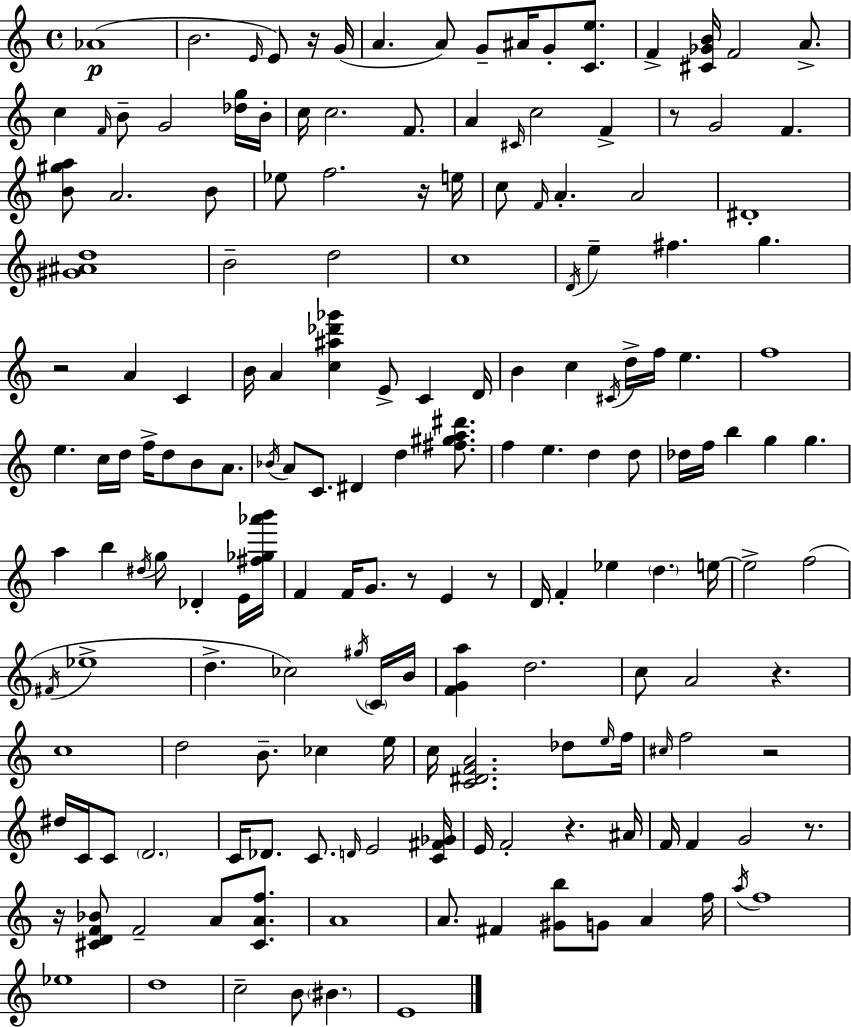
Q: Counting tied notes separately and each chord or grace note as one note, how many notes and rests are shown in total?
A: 173